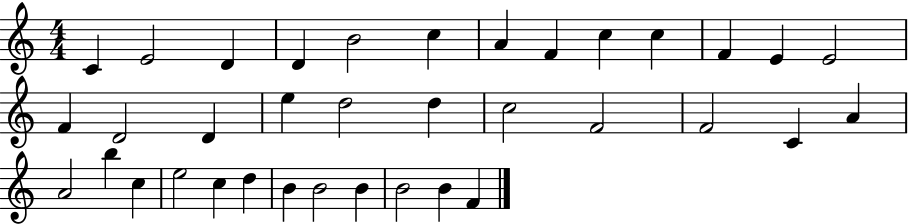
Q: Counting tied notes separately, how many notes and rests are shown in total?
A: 36